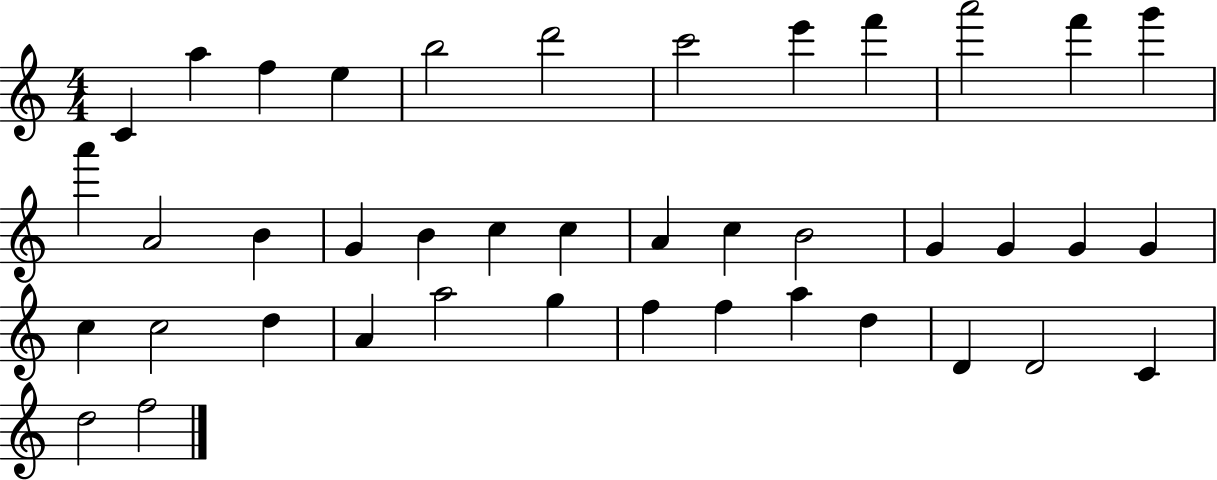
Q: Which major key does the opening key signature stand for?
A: C major